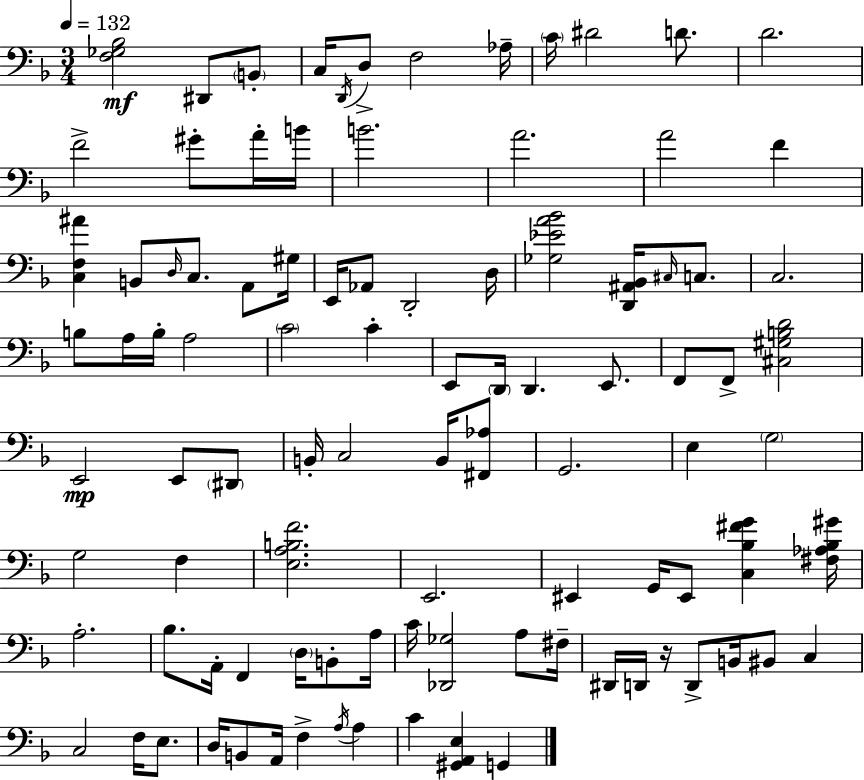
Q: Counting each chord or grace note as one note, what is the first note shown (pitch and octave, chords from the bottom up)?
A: [F3,Gb3,Bb3]